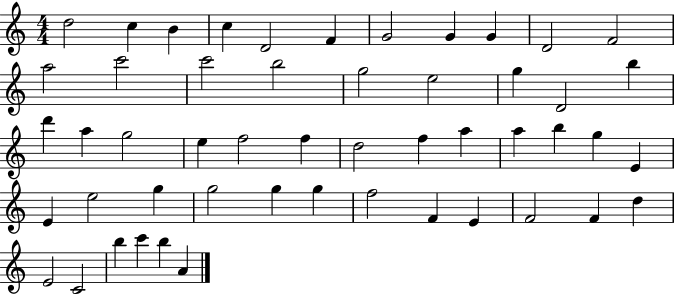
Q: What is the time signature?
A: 4/4